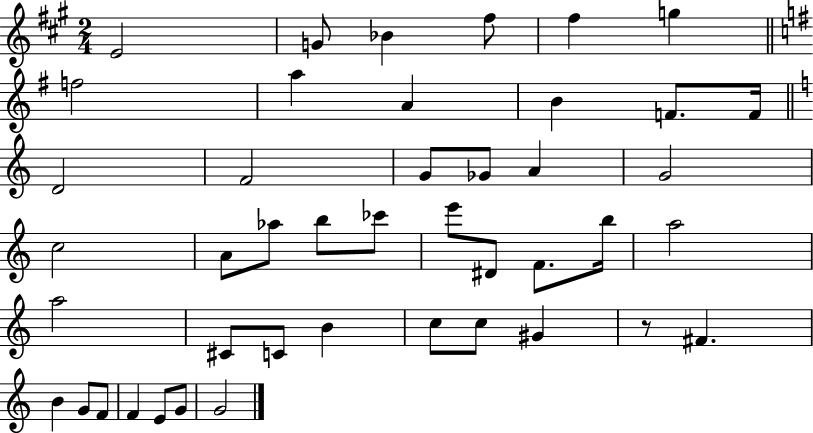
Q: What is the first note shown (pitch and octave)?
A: E4